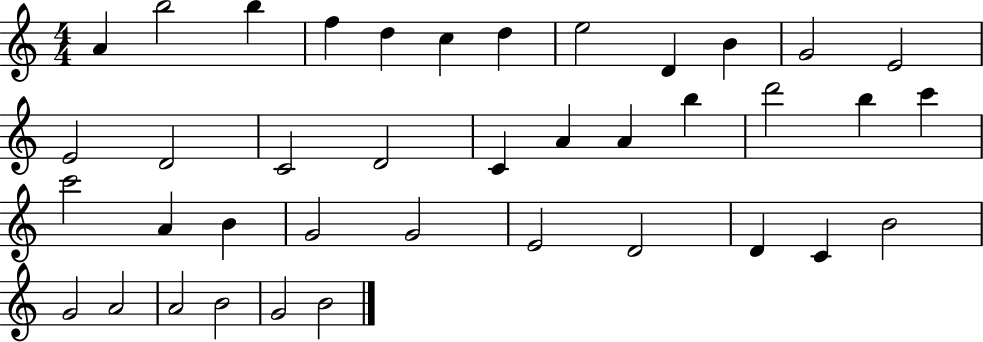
X:1
T:
M:4/4
L:1/8
K:C
A2 b4 b2 | f2 d2 c2 d2 | e4 D2 B2 | G4 E4 |
E4 D4 | C4 D4 | C2 A2 A2 b2 | d'4 b2 c'2 |
c'4 A2 B2 | G4 G4 | E4 D4 | D2 C2 B4 |
G4 A4 | A4 B4 | G4 B4 |]